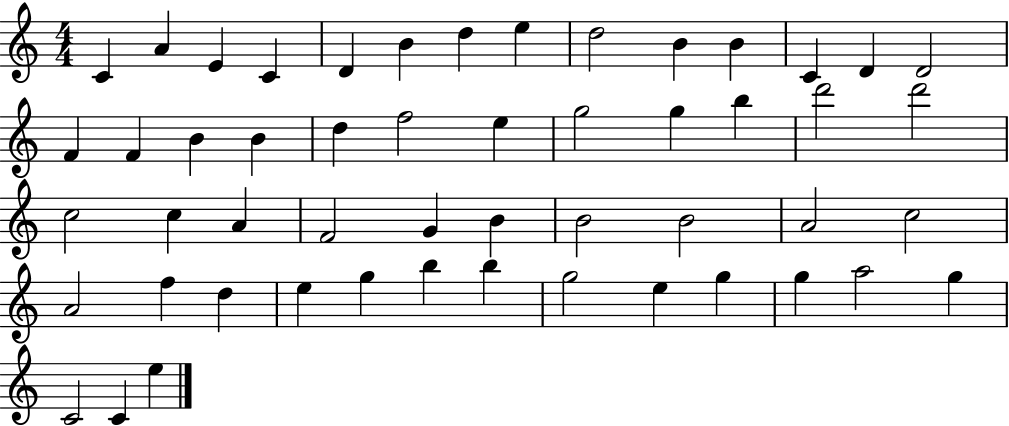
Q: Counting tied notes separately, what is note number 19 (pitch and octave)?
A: D5